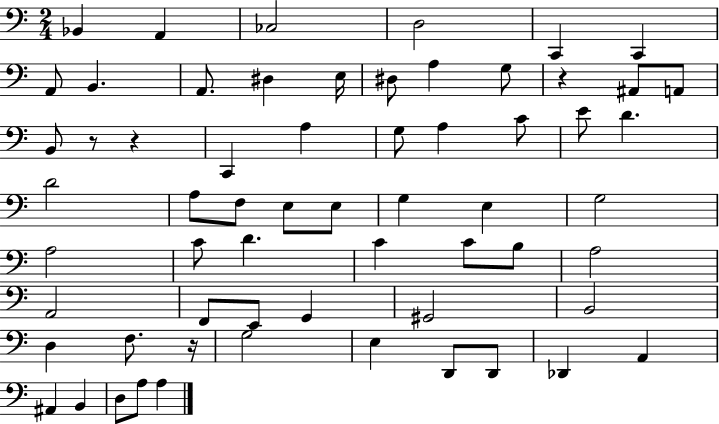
{
  \clef bass
  \numericTimeSignature
  \time 2/4
  \key c \major
  bes,4 a,4 | ces2 | d2 | c,4 c,4 | \break a,8 b,4. | a,8. dis4 e16 | dis8 a4 g8 | r4 ais,8 a,8 | \break b,8 r8 r4 | c,4 a4 | g8 a4 c'8 | e'8 d'4. | \break d'2 | a8 f8 e8 e8 | g4 e4 | g2 | \break a2 | c'8 d'4. | c'4 c'8 b8 | a2 | \break a,2 | f,8 e,8 g,4 | gis,2 | b,2 | \break d4 f8. r16 | g2 | e4 d,8 d,8 | des,4 a,4 | \break ais,4 b,4 | d8 a8 a4 | \bar "|."
}